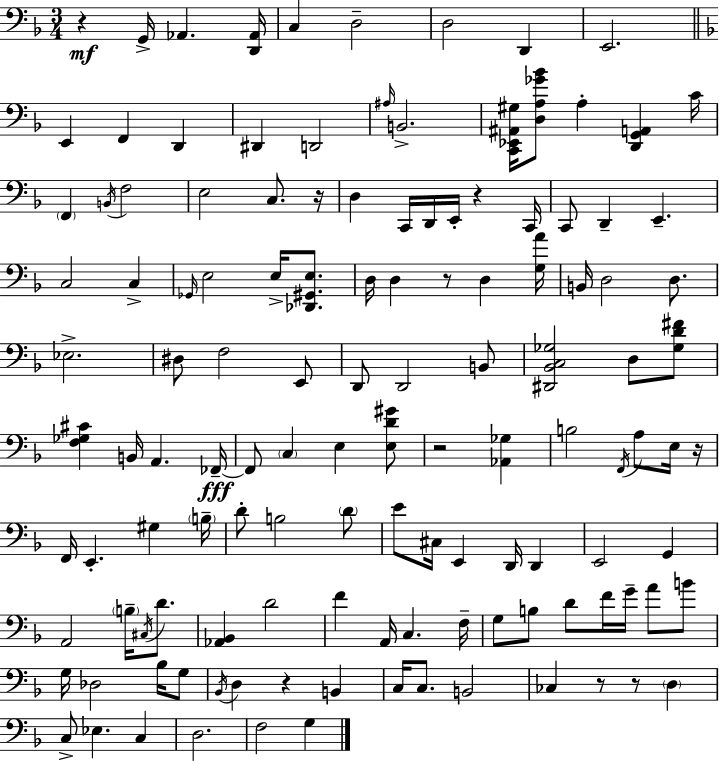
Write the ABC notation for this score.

X:1
T:
M:3/4
L:1/8
K:Dm clef=bass
!mf!z2 !accent!G,,/2 _A,,3 [D,,_A,,]/2 | C,2 !tenuto!D,4 | D,4 D,,2 | E,,6 ||
K:F clef=bass
E,,2 F,,2 D,,2 | ^D,,2 =D,,4 | {^A,/2} !accent!=B,,6 | [C,,_E,,^A,,^G,]/2 [D,=A,_GB] .=A,2 [D,,=G,,=A,,]2 C/2 |
F,,2 {/=B,,/2} F,4 | E,4 C,3/2 z/2 | D,2 C,,/2 D,,/2 .E,,/2 z2 C,,/2 | C,, !tenuto!D,,2 !tenuto!E,,3 |
C,4 !accent!C,2 | {_G,,/2} E,4 !accent!E,/2 [_D,,^G,,E,]3/2 | D,/2 D,2 z D,2 [G,A]/2 | =B,,/2 D,4 D,3/2 |
!accent!_E,6 | ^D, F,4 E,, | D,, D,,4 =B,, | [^D,,B,,C,_G,]4 =D, [_G,=D^F] |
[F,_G,^C]2 =B,,/2 A,,3 !fff!!tenuto!_F,,/2- | _F,, C,2 E,2 [E,D^G] | z4 [_A,,_G,]2 | =B,4 {/F,,/2} A, E,/2 z/2 |
F,,/2 .E,,3 ^G,2 !tenuto!=B,/2 | .D =B,4 D | E ^C,/2 E,,2 D,,/2 D,,2 | E,,4 G,,2 |
A,,4 !tenuto!=B,/2 {/^C,/2} D3/2 | [_A,,B,,]2 D4 | F2 A,,/2 C,3 !tenuto!F,/2 | G, =B, D F/2 !tenuto!G/2 A =B |
G,/2 _D,4 B,/2 G, | {/B,,/2} D,2 z2 =B,,2 | C,/2 C,3/2 =B,,4 | _C,2 z z D,2 |
!accent!C, _E,3 C,2 | D,6 | F,4 G,2 |]